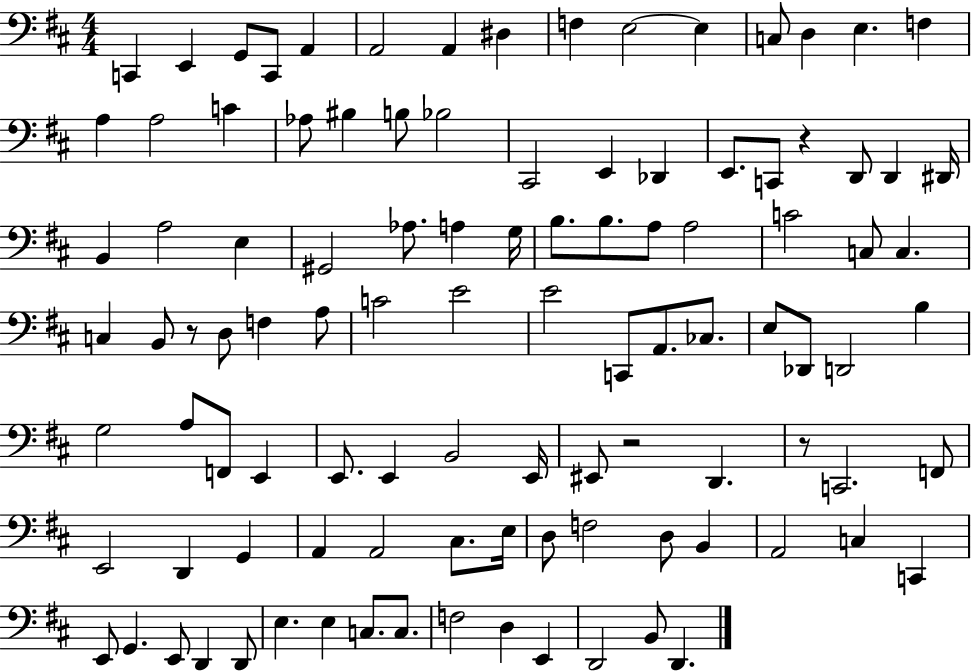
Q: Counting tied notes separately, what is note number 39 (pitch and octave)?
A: B3